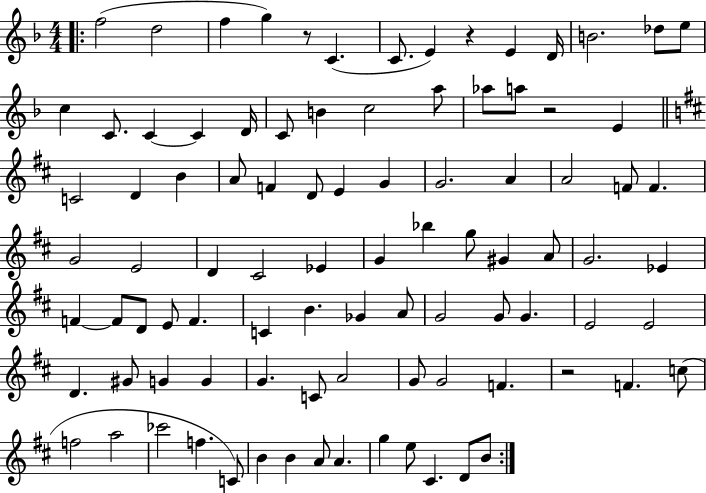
F5/h D5/h F5/q G5/q R/e C4/q. C4/e. E4/q R/q E4/q D4/s B4/h. Db5/e E5/e C5/q C4/e. C4/q C4/q D4/s C4/e B4/q C5/h A5/e Ab5/e A5/e R/h E4/q C4/h D4/q B4/q A4/e F4/q D4/e E4/q G4/q G4/h. A4/q A4/h F4/e F4/q. G4/h E4/h D4/q C#4/h Eb4/q G4/q Bb5/q G5/e G#4/q A4/e G4/h. Eb4/q F4/q F4/e D4/e E4/e F4/q. C4/q B4/q. Gb4/q A4/e G4/h G4/e G4/q. E4/h E4/h D4/q. G#4/e G4/q G4/q G4/q. C4/e A4/h G4/e G4/h F4/q. R/h F4/q. C5/e F5/h A5/h Cb6/h F5/q. C4/e B4/q B4/q A4/e A4/q. G5/q E5/e C#4/q. D4/e B4/e